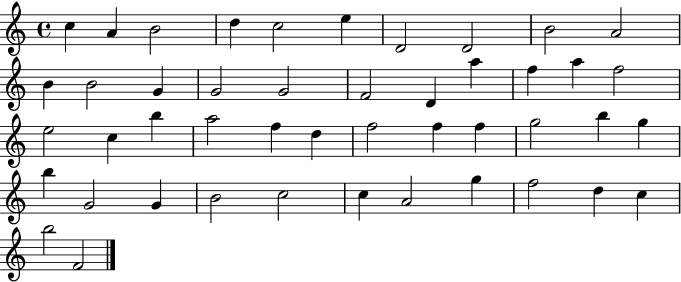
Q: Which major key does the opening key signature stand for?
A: C major